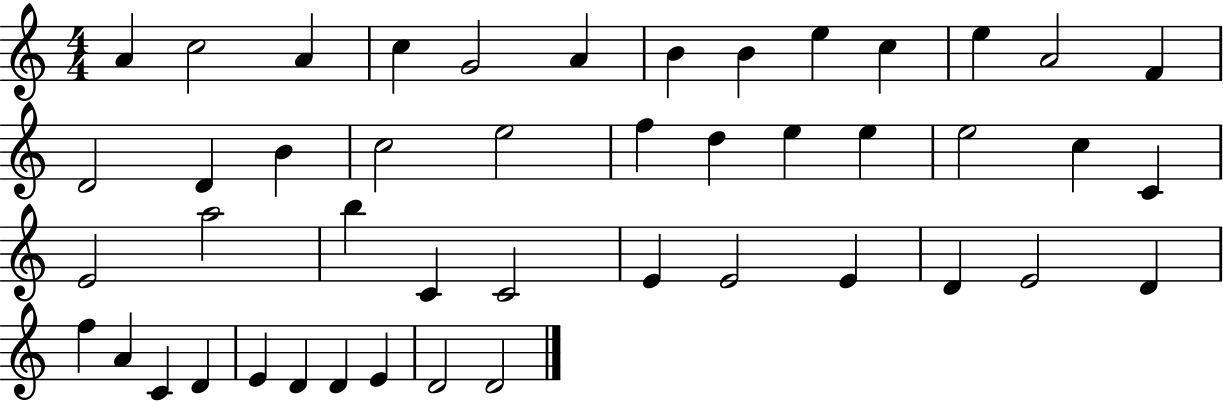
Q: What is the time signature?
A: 4/4